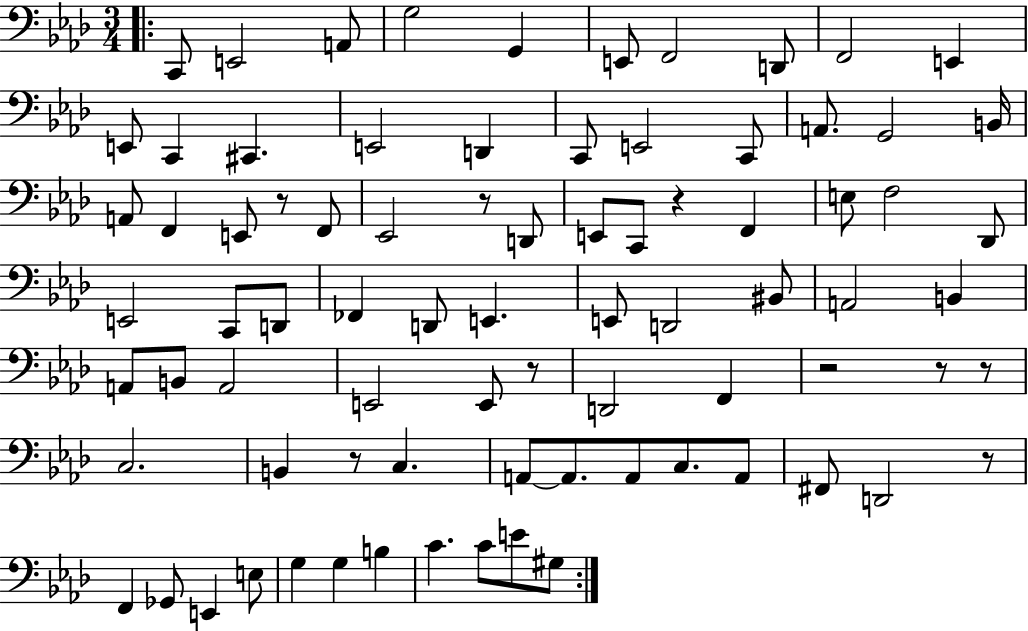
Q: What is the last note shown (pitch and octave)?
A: G#3